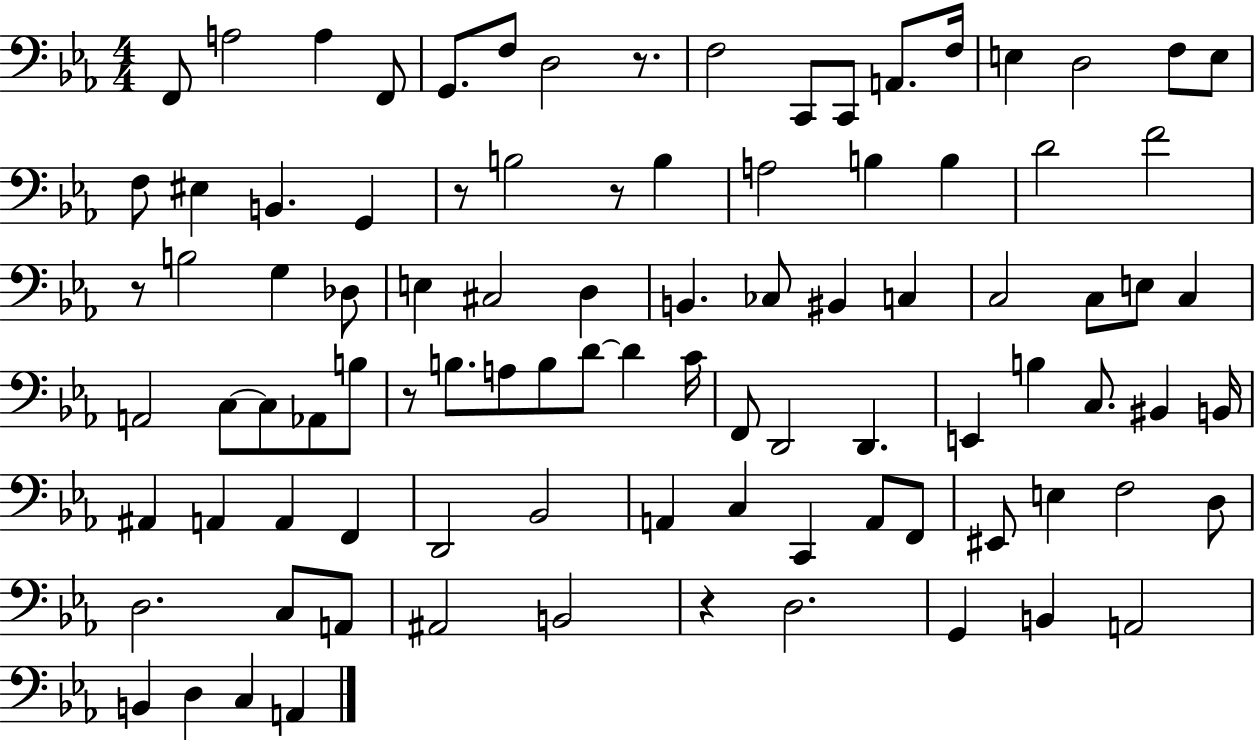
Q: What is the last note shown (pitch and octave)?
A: A2